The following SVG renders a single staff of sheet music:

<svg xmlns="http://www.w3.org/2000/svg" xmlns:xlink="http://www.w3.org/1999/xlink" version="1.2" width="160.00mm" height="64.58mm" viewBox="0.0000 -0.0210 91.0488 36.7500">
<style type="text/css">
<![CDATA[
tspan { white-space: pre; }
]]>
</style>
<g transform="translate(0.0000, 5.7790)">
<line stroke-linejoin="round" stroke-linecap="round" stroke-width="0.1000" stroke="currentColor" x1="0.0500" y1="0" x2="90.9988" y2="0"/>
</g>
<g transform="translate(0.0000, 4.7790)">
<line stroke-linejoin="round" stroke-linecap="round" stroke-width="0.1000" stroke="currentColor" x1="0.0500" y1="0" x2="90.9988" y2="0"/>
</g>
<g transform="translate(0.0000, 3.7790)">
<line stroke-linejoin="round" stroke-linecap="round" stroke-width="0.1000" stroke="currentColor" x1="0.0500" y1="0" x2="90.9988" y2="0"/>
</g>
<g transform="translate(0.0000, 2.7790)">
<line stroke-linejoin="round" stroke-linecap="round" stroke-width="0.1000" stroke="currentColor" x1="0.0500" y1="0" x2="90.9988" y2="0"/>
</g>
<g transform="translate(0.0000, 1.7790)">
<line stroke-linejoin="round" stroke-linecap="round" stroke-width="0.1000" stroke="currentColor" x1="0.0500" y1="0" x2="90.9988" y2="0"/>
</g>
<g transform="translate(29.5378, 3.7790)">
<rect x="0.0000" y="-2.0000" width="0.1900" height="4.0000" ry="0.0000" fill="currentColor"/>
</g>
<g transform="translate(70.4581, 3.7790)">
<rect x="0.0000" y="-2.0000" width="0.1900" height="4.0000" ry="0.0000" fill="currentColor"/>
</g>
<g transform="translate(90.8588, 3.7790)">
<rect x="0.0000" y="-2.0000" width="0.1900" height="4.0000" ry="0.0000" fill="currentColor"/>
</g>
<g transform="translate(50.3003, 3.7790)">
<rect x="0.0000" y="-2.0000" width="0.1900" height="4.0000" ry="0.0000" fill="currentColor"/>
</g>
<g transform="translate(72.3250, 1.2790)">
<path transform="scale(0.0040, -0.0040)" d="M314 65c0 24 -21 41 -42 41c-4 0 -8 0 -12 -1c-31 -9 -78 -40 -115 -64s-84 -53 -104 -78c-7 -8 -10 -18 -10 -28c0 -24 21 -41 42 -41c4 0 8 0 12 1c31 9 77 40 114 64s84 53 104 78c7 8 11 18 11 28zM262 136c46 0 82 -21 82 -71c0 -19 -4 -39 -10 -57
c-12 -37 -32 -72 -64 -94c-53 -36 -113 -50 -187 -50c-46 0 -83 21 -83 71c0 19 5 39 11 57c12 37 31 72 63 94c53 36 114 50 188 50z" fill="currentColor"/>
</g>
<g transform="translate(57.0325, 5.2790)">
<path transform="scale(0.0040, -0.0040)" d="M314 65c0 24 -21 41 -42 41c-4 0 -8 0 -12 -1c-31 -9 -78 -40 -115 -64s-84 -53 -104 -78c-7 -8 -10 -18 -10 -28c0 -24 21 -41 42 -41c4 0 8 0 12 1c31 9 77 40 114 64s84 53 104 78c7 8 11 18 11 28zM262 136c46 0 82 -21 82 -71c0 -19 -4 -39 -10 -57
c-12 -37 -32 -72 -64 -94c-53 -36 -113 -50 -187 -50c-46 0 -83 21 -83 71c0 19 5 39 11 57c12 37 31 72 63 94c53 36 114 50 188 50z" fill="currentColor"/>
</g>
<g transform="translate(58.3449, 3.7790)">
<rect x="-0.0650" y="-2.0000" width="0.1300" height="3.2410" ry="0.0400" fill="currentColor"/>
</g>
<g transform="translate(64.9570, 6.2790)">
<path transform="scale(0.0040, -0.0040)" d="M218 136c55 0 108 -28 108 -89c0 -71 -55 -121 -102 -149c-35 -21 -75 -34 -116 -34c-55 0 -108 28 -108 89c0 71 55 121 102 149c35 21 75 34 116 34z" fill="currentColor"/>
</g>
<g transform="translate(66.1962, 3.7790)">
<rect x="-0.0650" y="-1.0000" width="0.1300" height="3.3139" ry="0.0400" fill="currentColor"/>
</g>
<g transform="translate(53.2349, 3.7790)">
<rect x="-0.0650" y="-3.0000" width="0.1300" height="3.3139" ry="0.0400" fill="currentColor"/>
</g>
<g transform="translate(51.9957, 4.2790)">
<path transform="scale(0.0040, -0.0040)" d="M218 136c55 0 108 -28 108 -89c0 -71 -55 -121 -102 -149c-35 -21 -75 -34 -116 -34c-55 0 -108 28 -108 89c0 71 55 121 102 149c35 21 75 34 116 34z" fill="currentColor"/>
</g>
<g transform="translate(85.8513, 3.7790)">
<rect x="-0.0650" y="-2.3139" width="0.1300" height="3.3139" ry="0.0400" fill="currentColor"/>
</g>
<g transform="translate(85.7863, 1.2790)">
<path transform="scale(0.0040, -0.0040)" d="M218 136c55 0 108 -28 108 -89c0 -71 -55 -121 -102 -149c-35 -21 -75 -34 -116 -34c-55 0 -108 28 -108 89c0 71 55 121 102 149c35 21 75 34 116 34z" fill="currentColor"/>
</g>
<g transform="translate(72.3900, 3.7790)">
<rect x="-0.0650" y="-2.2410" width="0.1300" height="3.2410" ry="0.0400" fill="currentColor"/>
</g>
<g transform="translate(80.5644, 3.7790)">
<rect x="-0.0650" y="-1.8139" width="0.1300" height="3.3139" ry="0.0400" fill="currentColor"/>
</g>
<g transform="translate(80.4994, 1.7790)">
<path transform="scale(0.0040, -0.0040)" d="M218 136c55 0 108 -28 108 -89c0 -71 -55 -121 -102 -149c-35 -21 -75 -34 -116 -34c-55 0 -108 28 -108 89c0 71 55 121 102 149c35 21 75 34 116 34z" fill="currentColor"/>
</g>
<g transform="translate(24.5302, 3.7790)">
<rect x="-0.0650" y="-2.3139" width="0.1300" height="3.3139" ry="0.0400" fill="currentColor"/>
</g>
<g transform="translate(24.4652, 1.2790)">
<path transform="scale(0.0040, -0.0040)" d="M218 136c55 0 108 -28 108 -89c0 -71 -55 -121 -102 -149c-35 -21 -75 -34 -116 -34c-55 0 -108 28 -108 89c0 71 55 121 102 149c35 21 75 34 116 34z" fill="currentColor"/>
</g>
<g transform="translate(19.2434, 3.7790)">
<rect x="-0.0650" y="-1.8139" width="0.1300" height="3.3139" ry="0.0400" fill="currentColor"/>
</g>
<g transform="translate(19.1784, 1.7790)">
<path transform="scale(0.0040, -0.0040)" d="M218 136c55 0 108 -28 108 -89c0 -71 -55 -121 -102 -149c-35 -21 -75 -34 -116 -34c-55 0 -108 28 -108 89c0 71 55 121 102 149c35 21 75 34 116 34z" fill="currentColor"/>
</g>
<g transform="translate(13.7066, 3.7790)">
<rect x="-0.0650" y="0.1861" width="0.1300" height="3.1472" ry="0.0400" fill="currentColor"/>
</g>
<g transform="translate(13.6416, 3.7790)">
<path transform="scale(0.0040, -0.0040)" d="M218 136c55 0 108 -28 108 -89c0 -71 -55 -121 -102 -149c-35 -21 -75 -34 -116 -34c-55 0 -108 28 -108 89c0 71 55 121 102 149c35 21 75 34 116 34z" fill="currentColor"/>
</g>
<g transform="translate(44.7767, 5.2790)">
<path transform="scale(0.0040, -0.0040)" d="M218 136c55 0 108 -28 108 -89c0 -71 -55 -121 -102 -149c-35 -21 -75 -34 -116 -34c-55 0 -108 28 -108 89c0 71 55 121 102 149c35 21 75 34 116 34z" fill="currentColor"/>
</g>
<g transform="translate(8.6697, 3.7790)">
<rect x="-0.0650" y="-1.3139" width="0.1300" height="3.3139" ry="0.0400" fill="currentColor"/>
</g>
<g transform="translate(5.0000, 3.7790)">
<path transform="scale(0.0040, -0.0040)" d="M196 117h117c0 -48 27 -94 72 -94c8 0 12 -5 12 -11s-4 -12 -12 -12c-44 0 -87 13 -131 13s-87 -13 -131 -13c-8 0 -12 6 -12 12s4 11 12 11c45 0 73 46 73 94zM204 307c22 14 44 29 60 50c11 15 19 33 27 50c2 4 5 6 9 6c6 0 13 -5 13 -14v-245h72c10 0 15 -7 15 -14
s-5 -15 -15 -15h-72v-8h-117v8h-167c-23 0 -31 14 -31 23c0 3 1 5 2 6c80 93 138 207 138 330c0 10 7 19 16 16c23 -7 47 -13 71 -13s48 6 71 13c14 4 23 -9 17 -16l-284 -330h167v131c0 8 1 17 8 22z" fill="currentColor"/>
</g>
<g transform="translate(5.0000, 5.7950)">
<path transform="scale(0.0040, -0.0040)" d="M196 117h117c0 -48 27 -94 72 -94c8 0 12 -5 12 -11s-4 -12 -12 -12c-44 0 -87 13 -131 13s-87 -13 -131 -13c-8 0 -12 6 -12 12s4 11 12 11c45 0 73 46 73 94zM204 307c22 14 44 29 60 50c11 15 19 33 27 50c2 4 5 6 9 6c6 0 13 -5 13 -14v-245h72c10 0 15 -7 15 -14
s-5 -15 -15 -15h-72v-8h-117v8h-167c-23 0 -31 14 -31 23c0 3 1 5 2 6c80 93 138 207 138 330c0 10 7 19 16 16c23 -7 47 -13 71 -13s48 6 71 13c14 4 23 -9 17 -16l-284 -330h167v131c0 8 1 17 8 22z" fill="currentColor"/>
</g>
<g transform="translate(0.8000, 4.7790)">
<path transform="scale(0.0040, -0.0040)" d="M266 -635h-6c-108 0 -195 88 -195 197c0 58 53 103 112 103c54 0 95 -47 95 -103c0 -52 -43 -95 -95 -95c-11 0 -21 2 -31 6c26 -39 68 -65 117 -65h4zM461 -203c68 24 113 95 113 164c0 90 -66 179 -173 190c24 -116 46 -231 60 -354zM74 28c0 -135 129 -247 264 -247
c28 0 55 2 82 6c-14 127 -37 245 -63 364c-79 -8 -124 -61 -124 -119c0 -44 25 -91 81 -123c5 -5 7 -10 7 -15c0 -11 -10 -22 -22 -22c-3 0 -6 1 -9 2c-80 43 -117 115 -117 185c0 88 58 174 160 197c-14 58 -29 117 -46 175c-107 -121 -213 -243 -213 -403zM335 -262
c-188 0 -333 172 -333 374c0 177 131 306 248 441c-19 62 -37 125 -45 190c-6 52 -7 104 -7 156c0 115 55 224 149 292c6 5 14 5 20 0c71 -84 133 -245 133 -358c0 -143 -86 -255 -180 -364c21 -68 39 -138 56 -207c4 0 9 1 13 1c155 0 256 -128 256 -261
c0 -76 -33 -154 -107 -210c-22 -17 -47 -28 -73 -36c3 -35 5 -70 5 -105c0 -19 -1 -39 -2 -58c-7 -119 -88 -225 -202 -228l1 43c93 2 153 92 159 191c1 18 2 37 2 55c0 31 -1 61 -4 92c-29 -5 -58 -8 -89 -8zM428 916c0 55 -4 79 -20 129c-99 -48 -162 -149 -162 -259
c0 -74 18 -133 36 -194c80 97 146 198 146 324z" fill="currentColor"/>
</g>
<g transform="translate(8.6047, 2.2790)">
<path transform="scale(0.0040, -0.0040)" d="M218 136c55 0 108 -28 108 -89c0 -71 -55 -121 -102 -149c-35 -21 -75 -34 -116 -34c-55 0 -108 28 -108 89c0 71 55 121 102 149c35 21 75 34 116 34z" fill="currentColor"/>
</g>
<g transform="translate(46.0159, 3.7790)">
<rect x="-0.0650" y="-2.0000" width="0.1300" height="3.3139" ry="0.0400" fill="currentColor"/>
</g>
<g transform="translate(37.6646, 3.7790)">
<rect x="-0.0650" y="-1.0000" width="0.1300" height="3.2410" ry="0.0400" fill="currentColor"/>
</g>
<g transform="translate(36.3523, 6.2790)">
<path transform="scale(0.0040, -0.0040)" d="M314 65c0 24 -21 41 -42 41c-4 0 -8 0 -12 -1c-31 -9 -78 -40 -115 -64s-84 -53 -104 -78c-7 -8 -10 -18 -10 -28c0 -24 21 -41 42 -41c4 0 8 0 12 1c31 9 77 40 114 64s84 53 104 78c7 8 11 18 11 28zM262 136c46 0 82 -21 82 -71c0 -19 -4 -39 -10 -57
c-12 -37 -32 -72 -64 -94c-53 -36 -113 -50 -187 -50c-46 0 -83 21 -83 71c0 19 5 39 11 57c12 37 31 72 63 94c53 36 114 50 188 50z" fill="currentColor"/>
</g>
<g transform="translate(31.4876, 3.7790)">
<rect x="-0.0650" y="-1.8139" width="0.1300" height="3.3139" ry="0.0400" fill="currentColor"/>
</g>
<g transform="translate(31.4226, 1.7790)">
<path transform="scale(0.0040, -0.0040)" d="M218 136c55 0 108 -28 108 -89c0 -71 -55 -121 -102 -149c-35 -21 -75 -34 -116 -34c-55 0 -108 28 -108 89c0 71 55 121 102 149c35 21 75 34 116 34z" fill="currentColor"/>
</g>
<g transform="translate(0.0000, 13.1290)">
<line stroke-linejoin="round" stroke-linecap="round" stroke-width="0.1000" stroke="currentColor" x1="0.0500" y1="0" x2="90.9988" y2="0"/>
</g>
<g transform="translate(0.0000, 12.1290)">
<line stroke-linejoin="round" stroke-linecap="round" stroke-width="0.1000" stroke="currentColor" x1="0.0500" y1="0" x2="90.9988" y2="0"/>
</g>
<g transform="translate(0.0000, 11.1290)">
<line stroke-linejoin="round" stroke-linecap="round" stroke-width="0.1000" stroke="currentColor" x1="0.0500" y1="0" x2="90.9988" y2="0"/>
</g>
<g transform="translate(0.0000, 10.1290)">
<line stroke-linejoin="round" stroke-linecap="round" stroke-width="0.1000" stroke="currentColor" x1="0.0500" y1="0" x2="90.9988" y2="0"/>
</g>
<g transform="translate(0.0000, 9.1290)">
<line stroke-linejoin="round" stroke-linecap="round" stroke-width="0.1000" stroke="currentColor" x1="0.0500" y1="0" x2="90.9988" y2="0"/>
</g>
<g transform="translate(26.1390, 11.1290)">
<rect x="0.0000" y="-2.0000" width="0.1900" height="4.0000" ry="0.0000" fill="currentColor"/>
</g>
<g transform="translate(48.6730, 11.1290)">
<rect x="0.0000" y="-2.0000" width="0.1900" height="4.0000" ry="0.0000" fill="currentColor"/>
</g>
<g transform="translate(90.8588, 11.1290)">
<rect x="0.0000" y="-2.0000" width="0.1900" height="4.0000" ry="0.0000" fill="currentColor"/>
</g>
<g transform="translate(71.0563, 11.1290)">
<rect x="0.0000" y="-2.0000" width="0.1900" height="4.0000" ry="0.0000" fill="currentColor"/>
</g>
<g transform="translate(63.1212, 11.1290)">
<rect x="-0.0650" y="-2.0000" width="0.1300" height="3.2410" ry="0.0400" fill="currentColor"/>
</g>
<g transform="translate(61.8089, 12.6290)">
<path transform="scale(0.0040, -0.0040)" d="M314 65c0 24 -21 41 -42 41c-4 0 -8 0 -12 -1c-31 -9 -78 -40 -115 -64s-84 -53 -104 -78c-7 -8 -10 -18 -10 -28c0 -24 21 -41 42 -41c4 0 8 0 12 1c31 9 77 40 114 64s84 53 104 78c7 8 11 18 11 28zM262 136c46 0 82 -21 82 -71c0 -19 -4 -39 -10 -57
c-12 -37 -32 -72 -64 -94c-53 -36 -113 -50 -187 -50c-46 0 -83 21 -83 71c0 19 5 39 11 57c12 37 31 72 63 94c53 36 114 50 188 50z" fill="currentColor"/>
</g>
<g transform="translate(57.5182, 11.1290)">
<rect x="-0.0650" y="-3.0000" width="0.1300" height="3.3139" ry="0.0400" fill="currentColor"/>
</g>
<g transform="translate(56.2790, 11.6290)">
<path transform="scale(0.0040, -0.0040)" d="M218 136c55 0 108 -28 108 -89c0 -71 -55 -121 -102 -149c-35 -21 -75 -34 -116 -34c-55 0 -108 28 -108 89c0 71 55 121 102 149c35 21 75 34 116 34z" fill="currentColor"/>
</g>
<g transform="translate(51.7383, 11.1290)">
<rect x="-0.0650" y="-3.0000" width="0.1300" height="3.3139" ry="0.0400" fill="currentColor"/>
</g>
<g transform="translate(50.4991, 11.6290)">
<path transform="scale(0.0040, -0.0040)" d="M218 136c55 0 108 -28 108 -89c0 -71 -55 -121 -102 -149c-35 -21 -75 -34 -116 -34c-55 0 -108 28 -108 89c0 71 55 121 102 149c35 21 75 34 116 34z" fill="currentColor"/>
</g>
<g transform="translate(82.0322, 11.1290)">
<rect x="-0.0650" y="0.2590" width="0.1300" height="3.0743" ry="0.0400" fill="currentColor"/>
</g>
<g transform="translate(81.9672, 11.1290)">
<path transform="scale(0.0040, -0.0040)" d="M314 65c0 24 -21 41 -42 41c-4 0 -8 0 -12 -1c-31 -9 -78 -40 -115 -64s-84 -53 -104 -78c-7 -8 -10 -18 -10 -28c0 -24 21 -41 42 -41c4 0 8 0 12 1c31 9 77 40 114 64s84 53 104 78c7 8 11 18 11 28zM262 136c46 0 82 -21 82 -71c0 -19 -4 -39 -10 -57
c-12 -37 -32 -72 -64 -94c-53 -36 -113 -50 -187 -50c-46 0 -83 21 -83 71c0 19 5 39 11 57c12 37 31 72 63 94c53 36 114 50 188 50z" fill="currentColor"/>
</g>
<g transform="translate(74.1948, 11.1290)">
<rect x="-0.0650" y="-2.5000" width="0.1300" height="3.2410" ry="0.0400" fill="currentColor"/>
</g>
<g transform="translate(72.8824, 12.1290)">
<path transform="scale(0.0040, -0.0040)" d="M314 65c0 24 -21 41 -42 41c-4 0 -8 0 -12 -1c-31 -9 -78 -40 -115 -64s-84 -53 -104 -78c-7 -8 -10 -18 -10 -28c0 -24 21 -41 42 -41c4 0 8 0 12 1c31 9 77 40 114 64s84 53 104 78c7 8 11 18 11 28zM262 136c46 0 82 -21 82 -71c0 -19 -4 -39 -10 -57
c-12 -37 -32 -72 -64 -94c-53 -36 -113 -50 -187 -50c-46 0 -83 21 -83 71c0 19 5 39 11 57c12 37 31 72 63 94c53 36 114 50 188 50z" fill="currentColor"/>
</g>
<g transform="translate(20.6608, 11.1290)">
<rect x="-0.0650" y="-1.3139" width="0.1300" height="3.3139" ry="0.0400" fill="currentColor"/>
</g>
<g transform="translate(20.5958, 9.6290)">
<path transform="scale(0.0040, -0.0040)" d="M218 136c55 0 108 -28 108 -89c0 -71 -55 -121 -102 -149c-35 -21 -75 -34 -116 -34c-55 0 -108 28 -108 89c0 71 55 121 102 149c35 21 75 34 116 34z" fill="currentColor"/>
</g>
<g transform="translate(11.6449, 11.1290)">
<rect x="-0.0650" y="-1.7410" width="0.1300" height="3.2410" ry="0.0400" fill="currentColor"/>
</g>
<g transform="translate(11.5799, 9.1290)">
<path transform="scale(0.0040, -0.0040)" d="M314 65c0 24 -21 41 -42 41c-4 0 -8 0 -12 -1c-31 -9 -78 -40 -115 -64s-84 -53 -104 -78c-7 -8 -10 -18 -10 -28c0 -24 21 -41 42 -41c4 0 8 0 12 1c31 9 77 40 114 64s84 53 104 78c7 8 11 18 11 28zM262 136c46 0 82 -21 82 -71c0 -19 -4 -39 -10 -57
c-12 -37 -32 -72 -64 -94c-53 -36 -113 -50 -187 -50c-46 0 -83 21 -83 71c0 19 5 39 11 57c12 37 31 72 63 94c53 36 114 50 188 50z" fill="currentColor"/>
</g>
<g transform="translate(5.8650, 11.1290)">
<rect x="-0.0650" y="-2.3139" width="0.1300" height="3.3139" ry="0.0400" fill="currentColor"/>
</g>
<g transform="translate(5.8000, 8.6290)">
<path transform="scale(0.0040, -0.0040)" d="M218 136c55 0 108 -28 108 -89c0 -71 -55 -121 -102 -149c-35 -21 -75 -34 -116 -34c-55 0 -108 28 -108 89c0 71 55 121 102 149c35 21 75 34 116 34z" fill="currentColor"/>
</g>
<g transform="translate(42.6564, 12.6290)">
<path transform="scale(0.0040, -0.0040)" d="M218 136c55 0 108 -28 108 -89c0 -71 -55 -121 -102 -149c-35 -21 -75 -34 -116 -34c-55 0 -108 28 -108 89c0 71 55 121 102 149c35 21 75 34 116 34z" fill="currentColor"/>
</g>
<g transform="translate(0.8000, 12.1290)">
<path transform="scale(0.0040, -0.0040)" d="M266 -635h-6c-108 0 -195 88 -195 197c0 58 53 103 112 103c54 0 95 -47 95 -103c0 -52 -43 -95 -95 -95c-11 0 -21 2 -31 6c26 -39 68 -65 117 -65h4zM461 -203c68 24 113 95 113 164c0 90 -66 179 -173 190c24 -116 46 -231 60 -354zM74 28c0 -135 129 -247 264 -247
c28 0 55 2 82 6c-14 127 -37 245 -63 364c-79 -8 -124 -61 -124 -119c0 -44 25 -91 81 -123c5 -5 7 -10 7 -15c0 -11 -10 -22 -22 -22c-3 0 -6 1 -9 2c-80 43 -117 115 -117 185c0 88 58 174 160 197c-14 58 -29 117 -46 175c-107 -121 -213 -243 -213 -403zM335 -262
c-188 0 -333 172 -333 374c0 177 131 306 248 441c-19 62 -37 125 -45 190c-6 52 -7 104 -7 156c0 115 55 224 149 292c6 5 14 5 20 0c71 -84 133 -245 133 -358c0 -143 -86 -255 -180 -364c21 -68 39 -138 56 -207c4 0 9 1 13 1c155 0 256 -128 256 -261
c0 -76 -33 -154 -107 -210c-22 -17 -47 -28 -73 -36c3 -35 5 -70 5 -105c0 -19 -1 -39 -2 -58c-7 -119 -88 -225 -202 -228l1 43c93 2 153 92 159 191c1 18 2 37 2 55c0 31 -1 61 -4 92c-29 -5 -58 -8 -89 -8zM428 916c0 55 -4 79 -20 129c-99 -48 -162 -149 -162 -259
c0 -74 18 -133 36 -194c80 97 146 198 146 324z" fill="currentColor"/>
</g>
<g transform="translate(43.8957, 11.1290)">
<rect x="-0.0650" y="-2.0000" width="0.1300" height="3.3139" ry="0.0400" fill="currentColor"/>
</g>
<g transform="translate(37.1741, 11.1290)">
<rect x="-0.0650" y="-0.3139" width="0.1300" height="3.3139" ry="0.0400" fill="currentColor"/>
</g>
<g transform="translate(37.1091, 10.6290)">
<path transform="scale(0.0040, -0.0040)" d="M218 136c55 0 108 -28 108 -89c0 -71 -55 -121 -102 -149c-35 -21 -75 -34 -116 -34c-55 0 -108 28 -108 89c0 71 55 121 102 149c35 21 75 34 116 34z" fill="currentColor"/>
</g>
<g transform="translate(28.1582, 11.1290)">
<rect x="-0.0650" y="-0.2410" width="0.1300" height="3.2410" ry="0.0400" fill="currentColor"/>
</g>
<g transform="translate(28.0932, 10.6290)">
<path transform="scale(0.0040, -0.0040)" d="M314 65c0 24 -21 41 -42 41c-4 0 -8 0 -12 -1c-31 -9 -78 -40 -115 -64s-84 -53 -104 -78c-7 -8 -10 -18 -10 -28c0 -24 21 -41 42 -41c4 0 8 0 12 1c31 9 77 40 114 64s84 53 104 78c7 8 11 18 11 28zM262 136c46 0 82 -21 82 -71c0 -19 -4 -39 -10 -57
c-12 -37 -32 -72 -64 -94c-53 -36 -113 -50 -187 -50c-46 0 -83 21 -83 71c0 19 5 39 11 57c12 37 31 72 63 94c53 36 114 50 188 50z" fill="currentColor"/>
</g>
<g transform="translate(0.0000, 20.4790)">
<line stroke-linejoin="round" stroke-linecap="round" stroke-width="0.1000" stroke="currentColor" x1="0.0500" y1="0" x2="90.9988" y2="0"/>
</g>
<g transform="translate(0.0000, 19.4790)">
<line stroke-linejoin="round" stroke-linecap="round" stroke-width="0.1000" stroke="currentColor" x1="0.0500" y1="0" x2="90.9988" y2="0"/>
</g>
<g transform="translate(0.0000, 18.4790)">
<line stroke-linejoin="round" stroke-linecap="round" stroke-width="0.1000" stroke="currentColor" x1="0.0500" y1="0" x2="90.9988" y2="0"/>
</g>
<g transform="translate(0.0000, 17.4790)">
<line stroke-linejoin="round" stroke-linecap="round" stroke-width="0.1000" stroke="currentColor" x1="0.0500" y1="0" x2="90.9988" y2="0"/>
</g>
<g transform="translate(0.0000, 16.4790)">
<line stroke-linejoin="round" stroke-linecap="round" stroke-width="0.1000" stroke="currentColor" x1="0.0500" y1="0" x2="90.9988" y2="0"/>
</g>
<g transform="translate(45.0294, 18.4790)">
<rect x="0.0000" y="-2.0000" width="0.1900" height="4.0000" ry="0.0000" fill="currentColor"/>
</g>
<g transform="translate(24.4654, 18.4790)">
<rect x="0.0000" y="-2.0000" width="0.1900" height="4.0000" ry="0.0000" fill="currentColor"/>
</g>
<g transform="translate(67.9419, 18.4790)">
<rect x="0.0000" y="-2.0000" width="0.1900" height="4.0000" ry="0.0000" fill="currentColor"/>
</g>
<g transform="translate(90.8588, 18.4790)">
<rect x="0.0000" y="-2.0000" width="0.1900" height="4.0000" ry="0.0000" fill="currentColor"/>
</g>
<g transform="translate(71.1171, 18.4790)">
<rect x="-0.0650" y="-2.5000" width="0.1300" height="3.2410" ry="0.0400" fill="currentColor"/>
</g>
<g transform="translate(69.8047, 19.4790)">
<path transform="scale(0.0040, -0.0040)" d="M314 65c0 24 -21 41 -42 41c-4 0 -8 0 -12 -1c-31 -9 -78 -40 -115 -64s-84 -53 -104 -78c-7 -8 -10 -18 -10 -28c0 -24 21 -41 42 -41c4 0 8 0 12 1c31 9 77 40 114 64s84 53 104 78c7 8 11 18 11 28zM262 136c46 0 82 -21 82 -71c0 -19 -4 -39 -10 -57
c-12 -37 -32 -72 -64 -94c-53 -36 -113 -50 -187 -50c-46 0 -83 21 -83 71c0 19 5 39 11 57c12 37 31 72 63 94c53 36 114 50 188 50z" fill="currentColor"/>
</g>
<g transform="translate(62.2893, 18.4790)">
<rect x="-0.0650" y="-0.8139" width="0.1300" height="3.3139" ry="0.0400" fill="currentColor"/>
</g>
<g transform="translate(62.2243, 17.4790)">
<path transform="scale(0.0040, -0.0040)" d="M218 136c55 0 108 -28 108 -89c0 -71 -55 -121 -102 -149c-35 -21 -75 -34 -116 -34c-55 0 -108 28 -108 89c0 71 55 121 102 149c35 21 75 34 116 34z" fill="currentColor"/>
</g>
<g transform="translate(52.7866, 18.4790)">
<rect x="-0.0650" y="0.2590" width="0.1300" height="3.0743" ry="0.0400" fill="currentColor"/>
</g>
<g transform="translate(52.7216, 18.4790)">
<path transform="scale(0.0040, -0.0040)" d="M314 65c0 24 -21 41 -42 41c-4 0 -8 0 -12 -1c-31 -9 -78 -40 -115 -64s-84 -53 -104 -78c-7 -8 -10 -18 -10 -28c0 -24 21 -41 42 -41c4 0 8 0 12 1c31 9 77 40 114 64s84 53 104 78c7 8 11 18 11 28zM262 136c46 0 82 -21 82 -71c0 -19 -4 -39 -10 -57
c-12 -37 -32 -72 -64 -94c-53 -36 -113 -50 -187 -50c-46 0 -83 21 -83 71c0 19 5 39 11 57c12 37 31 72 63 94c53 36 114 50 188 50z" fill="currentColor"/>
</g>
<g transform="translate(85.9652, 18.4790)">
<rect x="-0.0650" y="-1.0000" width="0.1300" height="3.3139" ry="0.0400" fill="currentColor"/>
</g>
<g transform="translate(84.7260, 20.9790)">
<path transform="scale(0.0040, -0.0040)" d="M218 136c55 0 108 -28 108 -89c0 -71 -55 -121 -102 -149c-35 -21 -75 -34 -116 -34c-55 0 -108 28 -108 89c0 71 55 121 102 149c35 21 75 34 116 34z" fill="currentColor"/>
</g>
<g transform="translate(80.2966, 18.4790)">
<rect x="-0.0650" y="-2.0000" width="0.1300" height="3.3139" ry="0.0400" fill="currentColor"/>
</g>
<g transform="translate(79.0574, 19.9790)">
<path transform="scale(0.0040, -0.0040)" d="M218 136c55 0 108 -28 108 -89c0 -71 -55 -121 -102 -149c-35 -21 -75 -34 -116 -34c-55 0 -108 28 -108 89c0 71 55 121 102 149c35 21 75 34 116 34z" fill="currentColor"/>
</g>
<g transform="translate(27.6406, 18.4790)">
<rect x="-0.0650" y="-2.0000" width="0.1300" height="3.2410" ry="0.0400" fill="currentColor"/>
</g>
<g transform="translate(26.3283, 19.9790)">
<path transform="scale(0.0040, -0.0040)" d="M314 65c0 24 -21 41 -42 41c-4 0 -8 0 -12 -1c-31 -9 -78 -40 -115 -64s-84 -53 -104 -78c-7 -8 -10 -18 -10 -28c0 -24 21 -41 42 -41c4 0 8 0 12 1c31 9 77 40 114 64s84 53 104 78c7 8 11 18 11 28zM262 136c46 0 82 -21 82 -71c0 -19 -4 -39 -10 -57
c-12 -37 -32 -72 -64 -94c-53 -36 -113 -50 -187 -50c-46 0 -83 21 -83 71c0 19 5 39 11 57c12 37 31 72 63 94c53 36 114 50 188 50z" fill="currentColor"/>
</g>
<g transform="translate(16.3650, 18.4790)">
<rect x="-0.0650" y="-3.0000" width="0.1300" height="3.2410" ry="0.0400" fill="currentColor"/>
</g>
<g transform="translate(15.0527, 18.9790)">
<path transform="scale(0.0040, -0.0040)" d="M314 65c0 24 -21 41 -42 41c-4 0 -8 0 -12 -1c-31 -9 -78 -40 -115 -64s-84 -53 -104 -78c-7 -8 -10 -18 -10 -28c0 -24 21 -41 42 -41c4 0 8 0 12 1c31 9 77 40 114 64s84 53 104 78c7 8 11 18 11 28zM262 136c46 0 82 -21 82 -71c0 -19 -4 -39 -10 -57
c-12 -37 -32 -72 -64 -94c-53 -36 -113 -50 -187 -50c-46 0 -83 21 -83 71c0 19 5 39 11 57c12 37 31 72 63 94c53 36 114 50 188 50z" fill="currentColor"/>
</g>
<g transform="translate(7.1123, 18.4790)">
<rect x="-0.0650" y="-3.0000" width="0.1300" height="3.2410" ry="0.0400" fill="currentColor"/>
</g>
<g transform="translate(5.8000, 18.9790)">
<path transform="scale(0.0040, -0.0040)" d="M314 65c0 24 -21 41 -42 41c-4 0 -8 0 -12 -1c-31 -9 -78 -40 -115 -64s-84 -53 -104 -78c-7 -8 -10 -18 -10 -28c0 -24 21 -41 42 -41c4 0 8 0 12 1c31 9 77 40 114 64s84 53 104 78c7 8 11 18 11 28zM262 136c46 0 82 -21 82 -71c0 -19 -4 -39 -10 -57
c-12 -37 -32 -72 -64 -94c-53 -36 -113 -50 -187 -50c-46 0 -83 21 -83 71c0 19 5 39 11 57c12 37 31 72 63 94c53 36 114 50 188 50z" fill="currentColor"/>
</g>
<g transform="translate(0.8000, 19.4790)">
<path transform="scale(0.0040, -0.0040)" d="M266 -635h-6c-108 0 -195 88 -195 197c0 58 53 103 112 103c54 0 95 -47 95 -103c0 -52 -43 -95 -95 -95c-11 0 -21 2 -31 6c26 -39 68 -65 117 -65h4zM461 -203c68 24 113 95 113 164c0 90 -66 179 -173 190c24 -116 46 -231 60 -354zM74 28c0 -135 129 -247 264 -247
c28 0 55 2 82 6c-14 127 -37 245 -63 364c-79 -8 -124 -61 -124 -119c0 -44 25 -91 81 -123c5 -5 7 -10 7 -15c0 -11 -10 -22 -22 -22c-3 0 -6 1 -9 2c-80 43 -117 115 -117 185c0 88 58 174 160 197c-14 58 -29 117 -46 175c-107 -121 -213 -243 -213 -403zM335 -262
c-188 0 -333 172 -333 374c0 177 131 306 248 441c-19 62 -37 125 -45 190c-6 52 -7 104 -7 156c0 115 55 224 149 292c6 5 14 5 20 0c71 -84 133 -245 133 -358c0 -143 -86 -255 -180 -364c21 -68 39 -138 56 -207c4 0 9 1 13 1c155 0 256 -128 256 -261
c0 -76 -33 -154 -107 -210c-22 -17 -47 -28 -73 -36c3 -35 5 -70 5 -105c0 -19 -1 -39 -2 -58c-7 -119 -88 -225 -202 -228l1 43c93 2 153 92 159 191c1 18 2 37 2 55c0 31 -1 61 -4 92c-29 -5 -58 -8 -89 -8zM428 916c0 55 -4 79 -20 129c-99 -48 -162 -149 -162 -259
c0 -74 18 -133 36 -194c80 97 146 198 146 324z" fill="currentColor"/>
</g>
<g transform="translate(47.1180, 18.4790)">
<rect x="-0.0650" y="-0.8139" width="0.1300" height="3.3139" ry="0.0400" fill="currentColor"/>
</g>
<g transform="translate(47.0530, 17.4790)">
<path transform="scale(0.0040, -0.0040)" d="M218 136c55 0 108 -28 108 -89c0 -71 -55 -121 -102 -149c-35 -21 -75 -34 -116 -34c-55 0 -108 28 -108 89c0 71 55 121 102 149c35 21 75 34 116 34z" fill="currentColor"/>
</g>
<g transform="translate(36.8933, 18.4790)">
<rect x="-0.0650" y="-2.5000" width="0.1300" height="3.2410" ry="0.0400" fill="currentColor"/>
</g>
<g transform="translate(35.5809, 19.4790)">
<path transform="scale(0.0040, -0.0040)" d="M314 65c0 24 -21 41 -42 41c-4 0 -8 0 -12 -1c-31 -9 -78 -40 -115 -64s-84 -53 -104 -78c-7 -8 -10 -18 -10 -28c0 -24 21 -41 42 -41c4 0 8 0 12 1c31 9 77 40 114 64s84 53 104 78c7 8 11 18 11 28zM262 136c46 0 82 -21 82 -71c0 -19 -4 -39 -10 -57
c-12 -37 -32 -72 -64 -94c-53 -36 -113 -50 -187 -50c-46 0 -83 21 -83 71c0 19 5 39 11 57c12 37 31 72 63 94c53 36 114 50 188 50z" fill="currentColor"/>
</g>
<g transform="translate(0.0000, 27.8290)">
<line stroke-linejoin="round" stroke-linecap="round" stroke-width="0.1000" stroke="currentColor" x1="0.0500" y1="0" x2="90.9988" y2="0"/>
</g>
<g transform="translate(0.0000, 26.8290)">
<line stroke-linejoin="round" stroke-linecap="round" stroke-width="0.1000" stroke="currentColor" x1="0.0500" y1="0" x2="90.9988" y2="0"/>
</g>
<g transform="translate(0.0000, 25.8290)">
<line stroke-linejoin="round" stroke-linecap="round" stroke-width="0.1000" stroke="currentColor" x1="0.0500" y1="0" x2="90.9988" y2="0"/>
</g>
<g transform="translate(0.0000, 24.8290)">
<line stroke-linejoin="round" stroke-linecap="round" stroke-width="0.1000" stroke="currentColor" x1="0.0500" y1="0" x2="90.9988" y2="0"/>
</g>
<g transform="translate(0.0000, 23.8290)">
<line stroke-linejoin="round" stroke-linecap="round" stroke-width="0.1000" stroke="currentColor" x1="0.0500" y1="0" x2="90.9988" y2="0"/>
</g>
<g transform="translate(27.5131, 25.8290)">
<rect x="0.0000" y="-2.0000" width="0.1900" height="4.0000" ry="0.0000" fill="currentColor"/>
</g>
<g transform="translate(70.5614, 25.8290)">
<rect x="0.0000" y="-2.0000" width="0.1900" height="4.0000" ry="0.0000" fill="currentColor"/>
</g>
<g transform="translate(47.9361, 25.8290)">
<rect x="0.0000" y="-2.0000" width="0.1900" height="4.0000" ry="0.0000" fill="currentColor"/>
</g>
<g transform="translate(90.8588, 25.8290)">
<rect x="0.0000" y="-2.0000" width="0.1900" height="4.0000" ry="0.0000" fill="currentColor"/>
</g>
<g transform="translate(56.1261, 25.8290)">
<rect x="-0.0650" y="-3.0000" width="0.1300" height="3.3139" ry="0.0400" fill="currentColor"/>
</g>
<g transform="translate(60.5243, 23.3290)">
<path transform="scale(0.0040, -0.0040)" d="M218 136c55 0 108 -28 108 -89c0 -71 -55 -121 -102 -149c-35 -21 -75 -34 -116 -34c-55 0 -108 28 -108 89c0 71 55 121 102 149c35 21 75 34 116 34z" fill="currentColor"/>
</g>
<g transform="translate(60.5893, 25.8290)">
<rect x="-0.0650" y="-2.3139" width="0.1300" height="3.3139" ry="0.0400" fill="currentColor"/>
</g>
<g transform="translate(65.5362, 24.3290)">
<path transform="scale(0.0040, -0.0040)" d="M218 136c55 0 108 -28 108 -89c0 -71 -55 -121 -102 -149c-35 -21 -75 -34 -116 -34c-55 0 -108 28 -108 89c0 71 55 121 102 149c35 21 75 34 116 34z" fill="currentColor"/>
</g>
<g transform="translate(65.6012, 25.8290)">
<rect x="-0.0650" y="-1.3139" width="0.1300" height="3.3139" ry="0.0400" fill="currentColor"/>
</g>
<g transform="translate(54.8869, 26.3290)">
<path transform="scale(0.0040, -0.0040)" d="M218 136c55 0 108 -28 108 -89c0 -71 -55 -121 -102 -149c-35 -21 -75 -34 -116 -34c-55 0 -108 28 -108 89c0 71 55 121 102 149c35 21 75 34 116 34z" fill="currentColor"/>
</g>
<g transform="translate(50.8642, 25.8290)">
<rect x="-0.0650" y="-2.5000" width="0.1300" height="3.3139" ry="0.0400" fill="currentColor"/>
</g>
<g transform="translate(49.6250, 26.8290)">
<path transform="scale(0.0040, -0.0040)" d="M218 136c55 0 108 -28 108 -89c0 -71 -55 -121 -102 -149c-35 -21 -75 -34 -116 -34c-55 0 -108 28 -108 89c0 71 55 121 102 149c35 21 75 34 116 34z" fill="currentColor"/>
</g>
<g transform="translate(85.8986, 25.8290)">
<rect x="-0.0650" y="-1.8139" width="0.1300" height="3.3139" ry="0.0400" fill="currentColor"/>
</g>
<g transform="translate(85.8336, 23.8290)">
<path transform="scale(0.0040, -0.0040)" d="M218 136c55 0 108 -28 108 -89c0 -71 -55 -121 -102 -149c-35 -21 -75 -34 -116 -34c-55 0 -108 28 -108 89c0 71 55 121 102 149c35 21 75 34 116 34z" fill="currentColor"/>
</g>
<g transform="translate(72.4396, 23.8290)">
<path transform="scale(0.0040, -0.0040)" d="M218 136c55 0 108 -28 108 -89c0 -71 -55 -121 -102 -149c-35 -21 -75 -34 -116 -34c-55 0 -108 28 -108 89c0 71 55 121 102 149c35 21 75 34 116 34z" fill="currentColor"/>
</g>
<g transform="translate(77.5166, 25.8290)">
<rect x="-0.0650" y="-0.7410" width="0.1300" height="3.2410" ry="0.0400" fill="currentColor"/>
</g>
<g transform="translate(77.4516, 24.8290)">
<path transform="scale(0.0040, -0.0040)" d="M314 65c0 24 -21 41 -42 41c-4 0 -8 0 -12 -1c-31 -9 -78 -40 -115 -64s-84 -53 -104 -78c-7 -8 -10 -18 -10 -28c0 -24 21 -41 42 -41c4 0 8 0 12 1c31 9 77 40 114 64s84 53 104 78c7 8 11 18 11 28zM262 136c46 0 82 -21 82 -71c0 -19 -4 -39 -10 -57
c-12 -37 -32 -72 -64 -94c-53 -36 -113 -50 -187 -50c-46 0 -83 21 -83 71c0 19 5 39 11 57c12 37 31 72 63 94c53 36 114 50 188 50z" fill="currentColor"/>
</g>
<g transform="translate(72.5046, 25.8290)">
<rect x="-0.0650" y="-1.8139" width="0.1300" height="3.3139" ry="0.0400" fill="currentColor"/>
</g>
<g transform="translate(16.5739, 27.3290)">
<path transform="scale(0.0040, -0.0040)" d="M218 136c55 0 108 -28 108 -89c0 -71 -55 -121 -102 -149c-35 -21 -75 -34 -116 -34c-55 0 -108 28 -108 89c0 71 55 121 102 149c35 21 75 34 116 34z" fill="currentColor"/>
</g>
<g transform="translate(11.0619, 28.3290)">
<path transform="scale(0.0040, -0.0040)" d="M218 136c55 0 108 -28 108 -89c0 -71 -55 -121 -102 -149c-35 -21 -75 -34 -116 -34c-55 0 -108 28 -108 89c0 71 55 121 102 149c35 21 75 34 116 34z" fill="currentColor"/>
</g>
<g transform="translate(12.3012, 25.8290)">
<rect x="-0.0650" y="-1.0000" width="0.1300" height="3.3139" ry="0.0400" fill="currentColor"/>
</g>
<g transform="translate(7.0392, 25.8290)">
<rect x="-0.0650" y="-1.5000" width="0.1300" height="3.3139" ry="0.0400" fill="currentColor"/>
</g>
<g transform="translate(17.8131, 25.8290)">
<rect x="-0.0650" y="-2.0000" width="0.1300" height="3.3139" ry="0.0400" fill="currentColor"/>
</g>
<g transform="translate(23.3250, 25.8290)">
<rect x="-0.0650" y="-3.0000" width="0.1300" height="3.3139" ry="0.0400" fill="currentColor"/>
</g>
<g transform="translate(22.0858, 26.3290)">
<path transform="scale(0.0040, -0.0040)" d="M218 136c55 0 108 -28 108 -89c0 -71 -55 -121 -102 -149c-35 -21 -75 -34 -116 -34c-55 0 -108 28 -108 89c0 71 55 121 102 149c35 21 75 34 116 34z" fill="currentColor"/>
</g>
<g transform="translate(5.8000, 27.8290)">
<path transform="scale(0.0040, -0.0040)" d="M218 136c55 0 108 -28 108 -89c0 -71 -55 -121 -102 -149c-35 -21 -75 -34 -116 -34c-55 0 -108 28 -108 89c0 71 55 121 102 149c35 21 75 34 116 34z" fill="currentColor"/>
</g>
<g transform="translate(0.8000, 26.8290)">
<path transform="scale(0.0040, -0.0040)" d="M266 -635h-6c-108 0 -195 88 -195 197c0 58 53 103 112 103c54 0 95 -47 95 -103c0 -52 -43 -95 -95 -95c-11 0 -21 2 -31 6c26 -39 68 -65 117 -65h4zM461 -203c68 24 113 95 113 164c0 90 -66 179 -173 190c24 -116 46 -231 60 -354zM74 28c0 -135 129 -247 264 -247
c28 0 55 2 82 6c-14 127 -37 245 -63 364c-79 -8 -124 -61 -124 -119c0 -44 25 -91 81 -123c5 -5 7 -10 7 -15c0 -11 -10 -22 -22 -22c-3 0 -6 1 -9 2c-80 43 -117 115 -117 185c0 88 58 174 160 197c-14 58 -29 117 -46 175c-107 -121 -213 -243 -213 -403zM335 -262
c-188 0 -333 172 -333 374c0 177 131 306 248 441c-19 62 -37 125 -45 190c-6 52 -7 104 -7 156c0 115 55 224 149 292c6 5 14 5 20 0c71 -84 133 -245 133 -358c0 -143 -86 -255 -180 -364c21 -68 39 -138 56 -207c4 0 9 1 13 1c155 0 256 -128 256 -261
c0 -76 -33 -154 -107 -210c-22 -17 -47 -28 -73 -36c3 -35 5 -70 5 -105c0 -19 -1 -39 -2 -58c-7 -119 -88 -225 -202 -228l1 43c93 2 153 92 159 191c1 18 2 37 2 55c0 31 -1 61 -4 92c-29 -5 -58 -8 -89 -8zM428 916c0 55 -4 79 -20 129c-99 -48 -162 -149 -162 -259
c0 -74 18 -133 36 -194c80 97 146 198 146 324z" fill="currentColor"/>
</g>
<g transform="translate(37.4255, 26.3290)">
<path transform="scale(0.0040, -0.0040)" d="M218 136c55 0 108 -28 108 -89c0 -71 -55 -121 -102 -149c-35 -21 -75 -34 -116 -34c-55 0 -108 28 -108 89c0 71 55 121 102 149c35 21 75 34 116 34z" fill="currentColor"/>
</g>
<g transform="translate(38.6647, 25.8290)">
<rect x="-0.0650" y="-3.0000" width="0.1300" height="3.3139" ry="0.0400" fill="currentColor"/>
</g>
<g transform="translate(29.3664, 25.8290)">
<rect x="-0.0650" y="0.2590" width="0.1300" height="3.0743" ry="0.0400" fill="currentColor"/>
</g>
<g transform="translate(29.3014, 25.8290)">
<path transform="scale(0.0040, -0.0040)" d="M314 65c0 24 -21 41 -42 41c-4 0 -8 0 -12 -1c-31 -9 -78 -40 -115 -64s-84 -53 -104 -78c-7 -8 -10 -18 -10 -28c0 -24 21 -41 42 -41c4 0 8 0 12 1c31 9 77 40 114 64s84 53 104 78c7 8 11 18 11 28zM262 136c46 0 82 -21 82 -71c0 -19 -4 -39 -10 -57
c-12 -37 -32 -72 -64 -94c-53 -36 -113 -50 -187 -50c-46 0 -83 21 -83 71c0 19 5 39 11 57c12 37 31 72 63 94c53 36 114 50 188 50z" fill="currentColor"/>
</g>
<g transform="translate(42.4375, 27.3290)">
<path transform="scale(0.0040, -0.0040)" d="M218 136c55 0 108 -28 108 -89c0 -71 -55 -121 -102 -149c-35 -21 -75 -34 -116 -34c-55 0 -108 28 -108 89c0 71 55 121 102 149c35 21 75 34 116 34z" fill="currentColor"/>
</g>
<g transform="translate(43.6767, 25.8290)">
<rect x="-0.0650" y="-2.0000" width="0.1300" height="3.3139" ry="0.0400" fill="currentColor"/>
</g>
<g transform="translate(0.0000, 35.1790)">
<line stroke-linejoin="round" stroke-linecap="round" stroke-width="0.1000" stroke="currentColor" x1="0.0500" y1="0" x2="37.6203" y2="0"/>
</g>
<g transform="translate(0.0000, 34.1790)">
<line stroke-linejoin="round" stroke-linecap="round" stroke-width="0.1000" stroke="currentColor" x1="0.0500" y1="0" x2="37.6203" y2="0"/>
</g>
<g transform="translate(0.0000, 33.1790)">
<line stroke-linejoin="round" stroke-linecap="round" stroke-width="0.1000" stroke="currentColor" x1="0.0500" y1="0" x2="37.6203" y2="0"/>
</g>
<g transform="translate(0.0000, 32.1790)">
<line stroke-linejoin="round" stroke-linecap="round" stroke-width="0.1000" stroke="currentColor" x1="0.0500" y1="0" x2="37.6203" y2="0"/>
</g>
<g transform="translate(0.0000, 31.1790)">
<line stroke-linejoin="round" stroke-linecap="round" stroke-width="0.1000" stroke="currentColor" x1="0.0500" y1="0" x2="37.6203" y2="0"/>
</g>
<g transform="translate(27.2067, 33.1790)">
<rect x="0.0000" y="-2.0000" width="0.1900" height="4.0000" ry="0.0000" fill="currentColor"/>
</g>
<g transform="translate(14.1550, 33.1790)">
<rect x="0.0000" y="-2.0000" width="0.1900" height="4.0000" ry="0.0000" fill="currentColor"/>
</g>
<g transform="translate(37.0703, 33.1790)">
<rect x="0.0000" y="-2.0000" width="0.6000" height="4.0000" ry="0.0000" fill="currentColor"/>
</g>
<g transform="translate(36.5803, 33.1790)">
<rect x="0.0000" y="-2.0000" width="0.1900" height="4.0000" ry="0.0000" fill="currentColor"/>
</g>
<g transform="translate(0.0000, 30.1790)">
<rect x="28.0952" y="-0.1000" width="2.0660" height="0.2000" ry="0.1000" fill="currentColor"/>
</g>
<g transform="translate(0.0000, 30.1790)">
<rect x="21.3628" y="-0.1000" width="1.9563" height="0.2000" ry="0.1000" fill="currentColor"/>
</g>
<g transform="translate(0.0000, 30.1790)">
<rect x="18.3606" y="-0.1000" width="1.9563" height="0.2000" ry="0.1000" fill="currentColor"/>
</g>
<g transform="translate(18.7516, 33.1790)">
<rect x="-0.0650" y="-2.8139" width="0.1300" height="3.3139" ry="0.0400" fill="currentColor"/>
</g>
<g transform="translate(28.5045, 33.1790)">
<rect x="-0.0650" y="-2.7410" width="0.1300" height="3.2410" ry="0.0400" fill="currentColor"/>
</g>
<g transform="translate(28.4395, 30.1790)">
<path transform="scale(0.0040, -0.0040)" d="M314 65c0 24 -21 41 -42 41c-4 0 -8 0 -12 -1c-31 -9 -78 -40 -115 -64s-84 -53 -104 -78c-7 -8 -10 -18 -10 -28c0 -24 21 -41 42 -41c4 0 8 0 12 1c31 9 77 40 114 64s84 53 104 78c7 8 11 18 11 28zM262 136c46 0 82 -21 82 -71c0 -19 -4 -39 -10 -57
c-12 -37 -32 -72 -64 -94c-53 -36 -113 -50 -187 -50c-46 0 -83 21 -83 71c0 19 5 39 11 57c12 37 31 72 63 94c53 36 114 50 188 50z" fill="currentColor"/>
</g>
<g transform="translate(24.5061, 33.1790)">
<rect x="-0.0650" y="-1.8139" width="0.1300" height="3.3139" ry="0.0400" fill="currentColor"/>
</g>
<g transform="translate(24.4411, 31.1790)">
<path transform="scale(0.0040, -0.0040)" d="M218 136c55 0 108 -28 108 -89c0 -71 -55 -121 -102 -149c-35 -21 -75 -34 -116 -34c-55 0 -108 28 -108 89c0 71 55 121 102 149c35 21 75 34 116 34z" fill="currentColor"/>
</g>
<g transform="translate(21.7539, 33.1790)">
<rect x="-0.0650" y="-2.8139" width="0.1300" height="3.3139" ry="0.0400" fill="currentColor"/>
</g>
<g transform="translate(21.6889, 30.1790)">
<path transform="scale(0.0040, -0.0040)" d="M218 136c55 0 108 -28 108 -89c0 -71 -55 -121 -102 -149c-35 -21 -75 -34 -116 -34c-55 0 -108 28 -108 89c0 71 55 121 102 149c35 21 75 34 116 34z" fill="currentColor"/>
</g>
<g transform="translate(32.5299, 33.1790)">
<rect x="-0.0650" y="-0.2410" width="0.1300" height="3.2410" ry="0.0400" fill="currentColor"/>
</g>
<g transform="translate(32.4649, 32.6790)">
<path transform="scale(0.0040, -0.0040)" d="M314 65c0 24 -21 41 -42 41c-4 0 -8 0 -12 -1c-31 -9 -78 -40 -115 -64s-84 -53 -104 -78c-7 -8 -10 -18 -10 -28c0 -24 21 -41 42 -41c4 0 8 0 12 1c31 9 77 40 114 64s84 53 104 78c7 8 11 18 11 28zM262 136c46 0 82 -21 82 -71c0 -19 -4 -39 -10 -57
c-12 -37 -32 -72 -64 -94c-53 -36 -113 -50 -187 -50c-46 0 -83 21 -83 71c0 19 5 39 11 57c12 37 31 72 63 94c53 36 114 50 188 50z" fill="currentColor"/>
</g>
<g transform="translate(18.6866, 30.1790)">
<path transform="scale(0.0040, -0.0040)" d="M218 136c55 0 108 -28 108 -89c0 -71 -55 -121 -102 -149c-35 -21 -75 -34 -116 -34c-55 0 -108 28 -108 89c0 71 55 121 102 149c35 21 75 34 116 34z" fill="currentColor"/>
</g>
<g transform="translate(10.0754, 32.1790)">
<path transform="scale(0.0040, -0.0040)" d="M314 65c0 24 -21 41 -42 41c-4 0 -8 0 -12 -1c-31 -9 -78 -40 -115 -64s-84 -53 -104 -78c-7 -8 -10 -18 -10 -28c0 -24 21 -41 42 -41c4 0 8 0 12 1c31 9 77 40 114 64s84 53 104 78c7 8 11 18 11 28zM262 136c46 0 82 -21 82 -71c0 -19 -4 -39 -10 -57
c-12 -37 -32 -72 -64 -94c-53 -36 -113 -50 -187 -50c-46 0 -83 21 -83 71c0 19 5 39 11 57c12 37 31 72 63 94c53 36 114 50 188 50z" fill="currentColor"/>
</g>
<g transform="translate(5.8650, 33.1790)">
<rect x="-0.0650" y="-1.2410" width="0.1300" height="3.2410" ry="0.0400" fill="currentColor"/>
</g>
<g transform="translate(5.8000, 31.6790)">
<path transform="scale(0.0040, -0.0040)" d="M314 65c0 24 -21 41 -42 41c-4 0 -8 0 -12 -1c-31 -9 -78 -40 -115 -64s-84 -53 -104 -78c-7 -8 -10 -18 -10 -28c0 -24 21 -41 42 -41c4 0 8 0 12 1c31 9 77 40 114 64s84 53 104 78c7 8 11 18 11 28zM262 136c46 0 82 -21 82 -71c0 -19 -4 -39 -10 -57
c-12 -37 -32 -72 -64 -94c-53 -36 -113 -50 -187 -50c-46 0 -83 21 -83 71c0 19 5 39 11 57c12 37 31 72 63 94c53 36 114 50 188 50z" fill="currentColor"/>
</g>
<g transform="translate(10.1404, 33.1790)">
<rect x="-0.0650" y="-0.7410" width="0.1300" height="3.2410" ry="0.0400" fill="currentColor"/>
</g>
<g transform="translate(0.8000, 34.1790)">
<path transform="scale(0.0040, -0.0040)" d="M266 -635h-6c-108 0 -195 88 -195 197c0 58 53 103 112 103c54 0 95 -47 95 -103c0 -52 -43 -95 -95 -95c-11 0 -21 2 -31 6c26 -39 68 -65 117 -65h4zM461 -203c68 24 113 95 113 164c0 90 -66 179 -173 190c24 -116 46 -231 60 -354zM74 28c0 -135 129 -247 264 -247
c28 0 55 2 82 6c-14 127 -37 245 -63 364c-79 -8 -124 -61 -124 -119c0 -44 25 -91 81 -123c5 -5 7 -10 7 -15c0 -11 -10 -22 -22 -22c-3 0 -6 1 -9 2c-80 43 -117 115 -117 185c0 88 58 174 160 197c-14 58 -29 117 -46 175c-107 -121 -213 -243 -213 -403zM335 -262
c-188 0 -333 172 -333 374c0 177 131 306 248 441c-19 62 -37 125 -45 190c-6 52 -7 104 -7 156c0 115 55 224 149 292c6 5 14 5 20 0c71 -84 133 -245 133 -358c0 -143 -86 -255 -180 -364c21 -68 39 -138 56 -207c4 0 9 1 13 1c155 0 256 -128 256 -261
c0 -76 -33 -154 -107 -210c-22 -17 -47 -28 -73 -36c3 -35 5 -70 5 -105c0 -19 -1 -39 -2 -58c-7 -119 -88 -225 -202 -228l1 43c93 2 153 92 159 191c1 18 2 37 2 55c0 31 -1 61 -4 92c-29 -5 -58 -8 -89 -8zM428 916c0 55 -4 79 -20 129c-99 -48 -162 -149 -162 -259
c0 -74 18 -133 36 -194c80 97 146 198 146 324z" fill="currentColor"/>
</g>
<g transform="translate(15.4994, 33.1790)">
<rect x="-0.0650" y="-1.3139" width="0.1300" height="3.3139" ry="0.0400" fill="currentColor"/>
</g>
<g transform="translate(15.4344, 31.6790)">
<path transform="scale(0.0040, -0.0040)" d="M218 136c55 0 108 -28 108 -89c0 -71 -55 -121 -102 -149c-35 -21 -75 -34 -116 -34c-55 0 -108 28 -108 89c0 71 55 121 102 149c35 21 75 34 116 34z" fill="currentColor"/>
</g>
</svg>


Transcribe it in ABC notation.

X:1
T:
M:4/4
L:1/8
K:C
e2 B2 f2 g2 | f2 D4 F2 | A2 F4 D2 | g4 f2 g2 |
g2 f4 e2 | c4 c2 F2 | A2 A2 F4 | G4 B4 |
A4 A4 | F4 G4 | d2 B4 d2 | G4 F2 D2 |
E2 D2 F2 A2 | B4 A2 F2 | G2 A2 g2 e2 | f2 d4 f2 |
e4 d4 | e2 a2 a2 f2 | a4 c4 |]